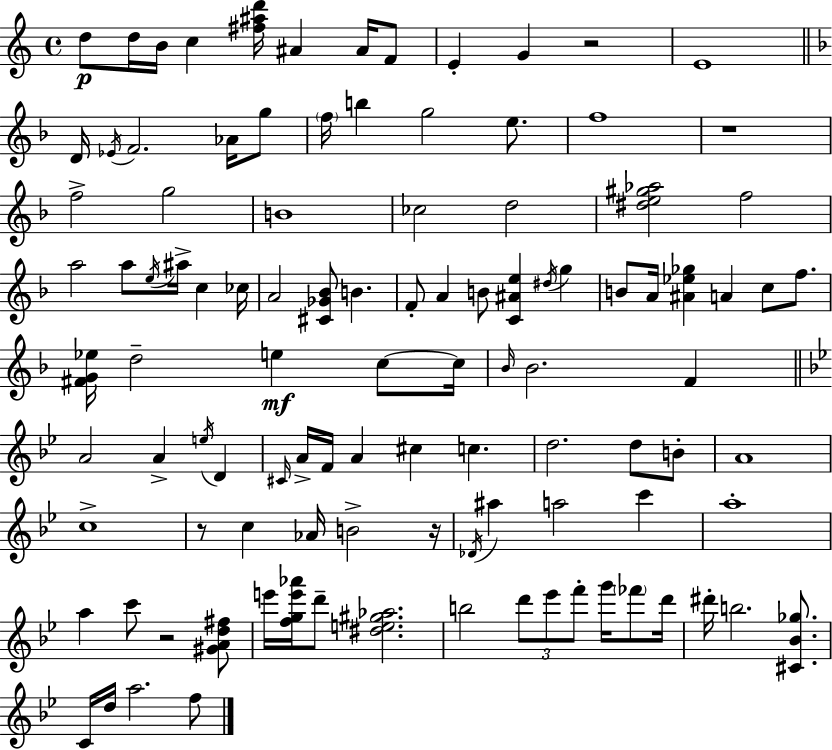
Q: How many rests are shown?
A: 5